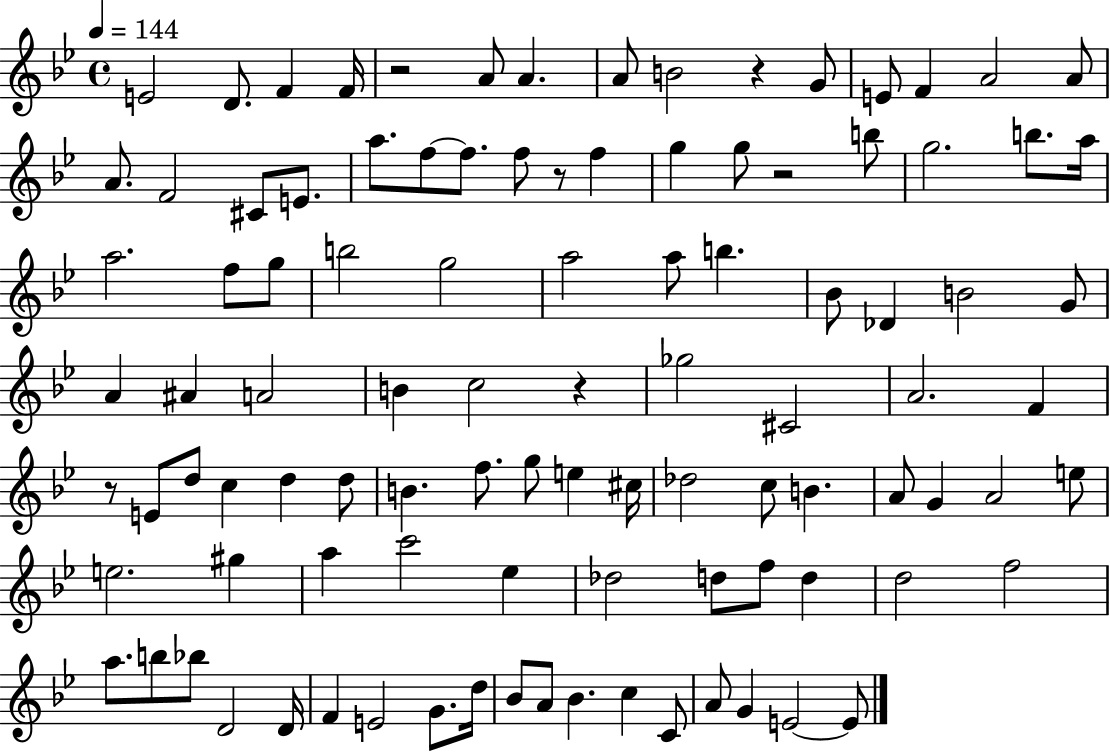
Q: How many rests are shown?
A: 6